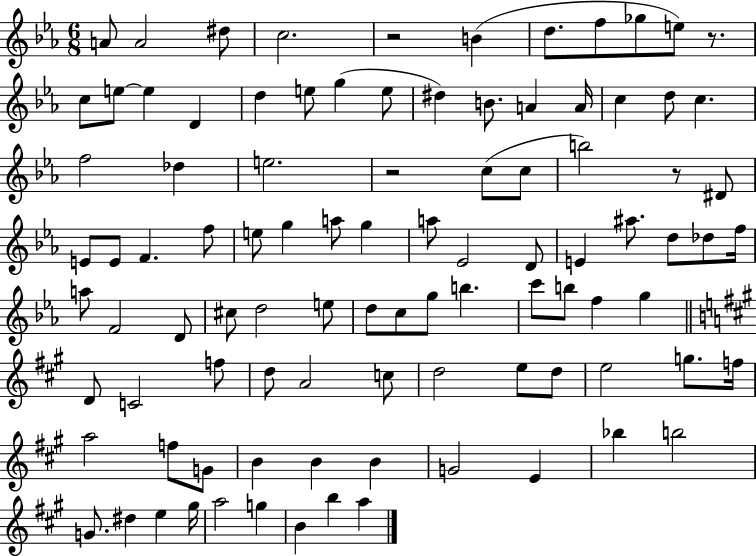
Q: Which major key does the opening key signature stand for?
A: Eb major